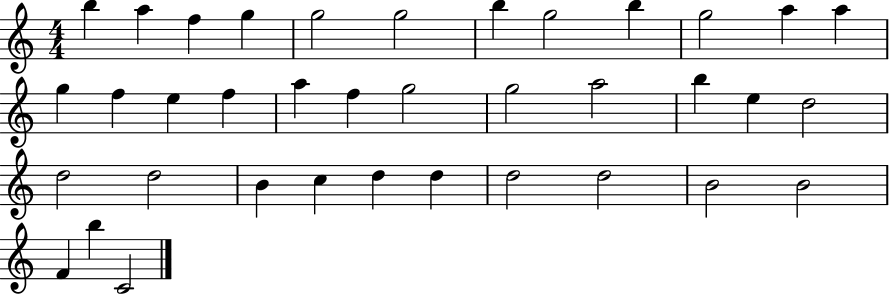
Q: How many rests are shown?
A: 0